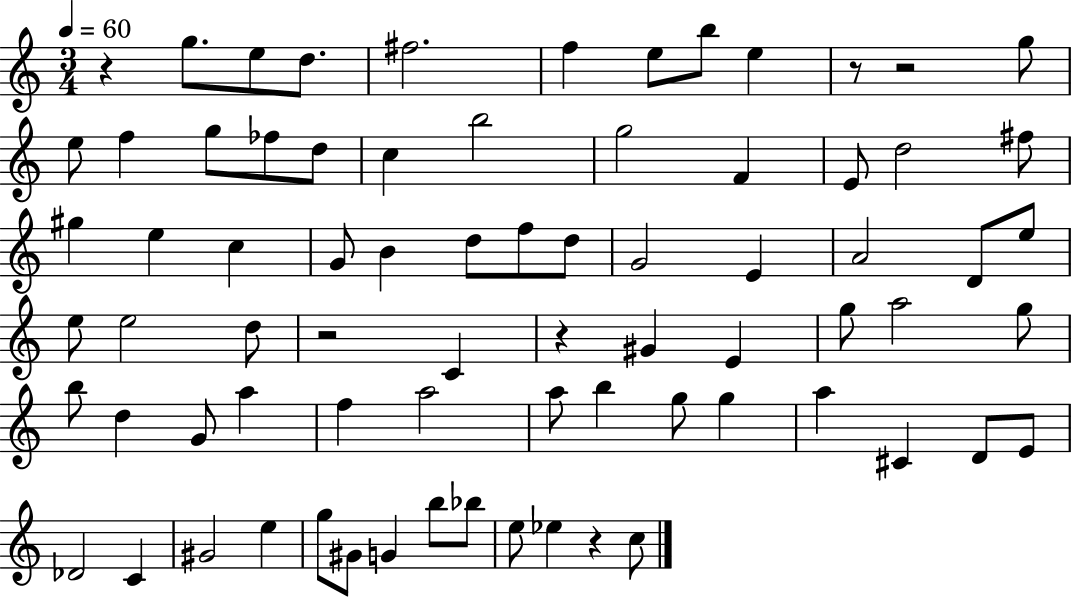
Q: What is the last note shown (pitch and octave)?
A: C5